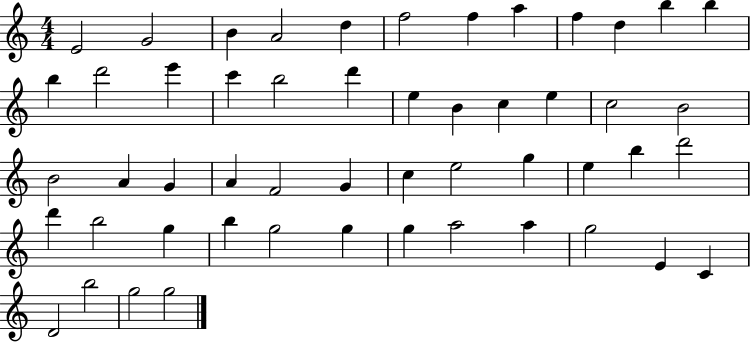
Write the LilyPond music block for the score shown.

{
  \clef treble
  \numericTimeSignature
  \time 4/4
  \key c \major
  e'2 g'2 | b'4 a'2 d''4 | f''2 f''4 a''4 | f''4 d''4 b''4 b''4 | \break b''4 d'''2 e'''4 | c'''4 b''2 d'''4 | e''4 b'4 c''4 e''4 | c''2 b'2 | \break b'2 a'4 g'4 | a'4 f'2 g'4 | c''4 e''2 g''4 | e''4 b''4 d'''2 | \break d'''4 b''2 g''4 | b''4 g''2 g''4 | g''4 a''2 a''4 | g''2 e'4 c'4 | \break d'2 b''2 | g''2 g''2 | \bar "|."
}